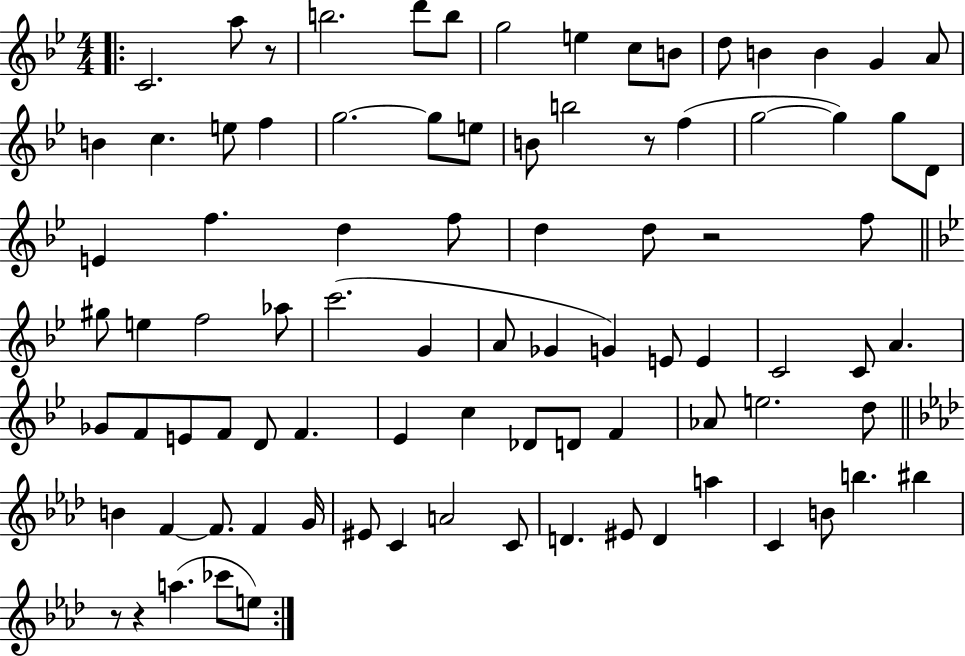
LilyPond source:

{
  \clef treble
  \numericTimeSignature
  \time 4/4
  \key bes \major
  \repeat volta 2 { \bar ".|:" c'2. a''8 r8 | b''2. d'''8 b''8 | g''2 e''4 c''8 b'8 | d''8 b'4 b'4 g'4 a'8 | \break b'4 c''4. e''8 f''4 | g''2.~ g''8 e''8 | b'8 b''2 r8 f''4( | g''2~ g''4) g''8 d'8 | \break e'4 f''4. d''4 f''8 | d''4 d''8 r2 f''8 | \bar "||" \break \key bes \major gis''8 e''4 f''2 aes''8 | c'''2.( g'4 | a'8 ges'4 g'4) e'8 e'4 | c'2 c'8 a'4. | \break ges'8 f'8 e'8 f'8 d'8 f'4. | ees'4 c''4 des'8 d'8 f'4 | aes'8 e''2. d''8 | \bar "||" \break \key aes \major b'4 f'4~ f'8. f'4 g'16 | eis'8 c'4 a'2 c'8 | d'4. eis'8 d'4 a''4 | c'4 b'8 b''4. bis''4 | \break r8 r4 a''4.( ces'''8 e''8) | }
}